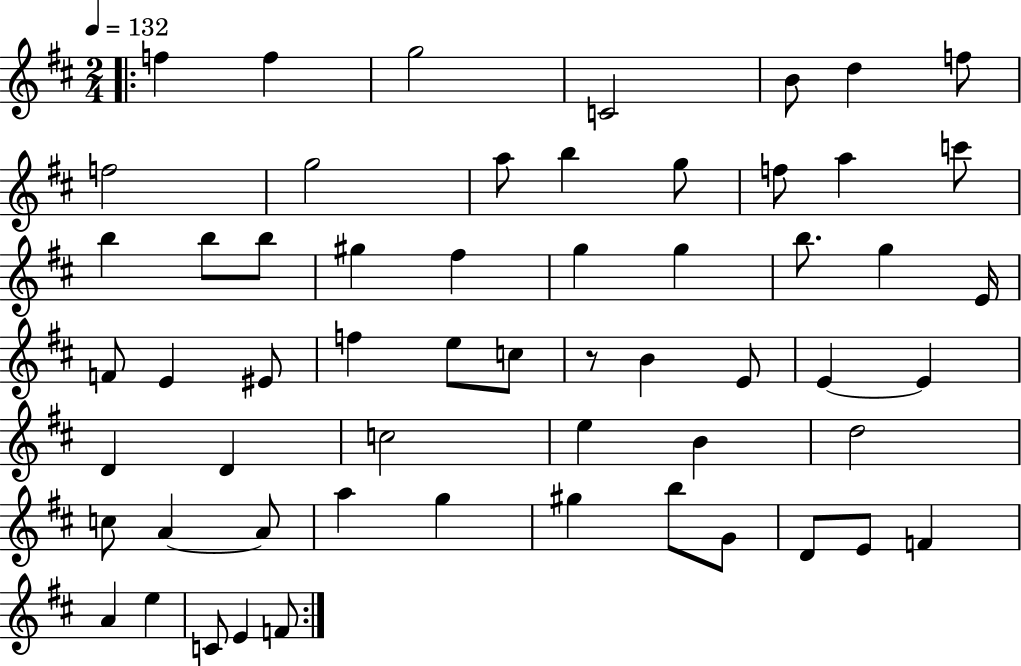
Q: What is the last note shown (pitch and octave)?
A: F4